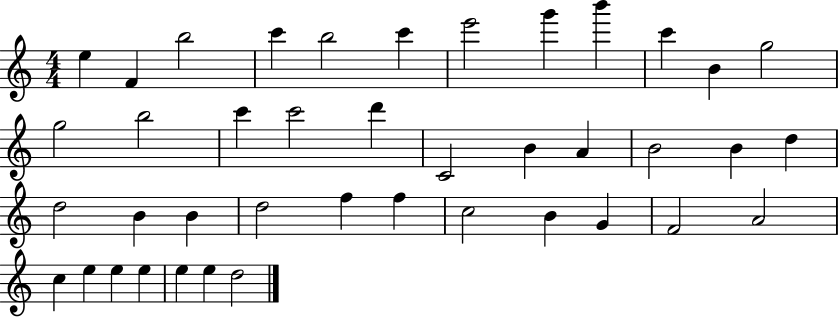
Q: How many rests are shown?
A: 0